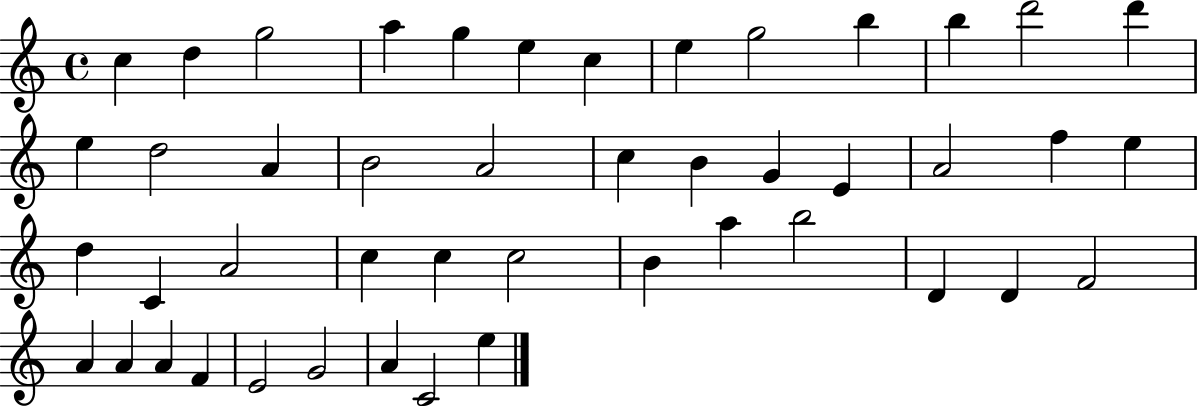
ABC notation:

X:1
T:
M:C
L:1/8
K:C
c2 d2 g4 | a2 g2 e2 c2 | e2 g4 b2 | b2 d'4 d'2 |
e2 d4 A2 | B4 A4 | c2 B2 G2 E2 | A4 f2 e2 |
d2 C2 A4 | c2 c2 c4 | B2 a2 b4 | D2 D2 F4 |
A2 A2 A2 F2 | E4 G4 | A2 C4 e2 |]